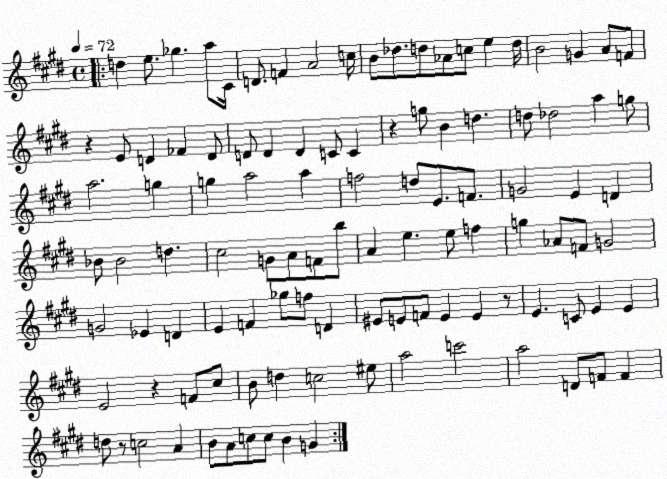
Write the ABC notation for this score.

X:1
T:
M:C
L:1/8
Q:1/4=72
K:E
|: =d2 e3/2 _g3 a C/2 | =D3/2 =F2 A4 =c/2 | B _d3/2 =d _A =c e2 =d/2 | B4 =G2 A =F |
z2 E =D2 _F2 =D | =D =D2 =D2 =C =C2 | z2 =g B2 =d3 | =d _d4 a2 =g |
a6 =g2 | =g2 a4 a2 | =f4 =d E3/2 =F3/2 | =G4 E2 =D2 |
_B _B4 =d3 | c4 =G A =F b | A2 e3 e =f2 | =g2 _A =F =G4 |
=G4 _E2 =D2 | E2 =F2 _g =f =D2 | ^E =E =F =E2 =E2 z | E3 =C E2 E2 |
E4 z2 =F c | B =d2 =c4 ^e | a4 =c'4 | a4 =D =F =F2 |
=d z =c4 A2 | B A =c =c B2 =G2 :|